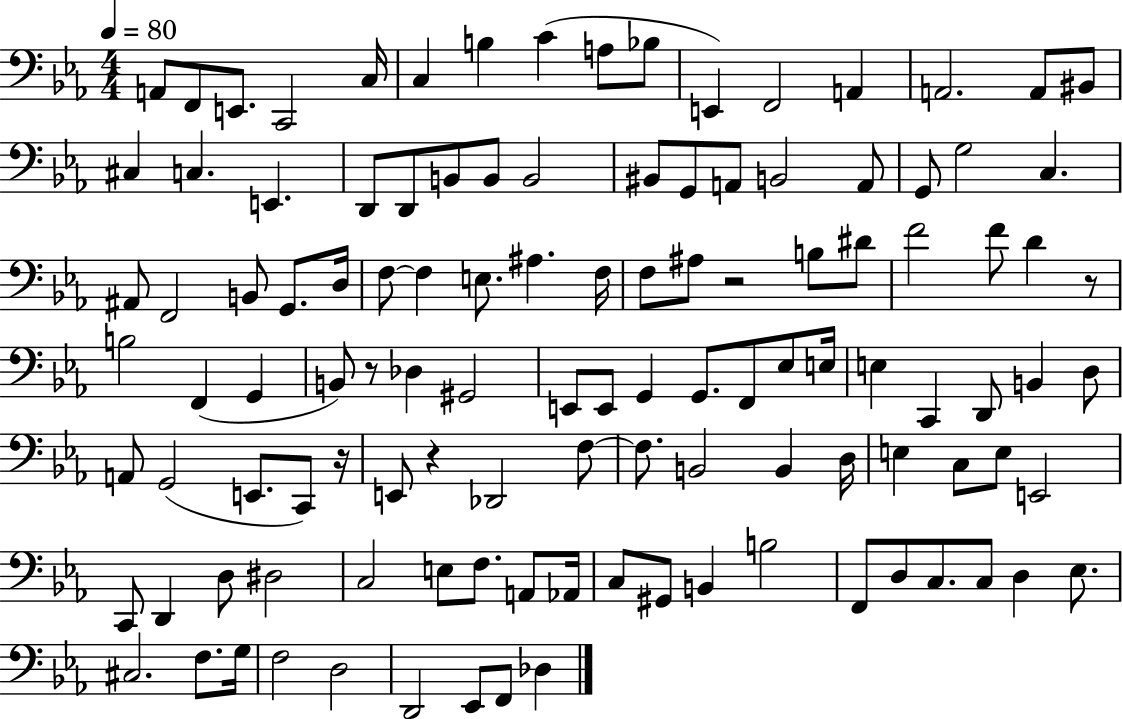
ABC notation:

X:1
T:
M:4/4
L:1/8
Q:1/4=80
K:Eb clef=bass
=A,, F,, =E,,3/2 C,,4 C,/2 | C,2 =B,2 (C2 =A, _B, | =E,,2) F,,4 =A,,2 | =A,,6 =A,, ^B,, |
^C,2 =C,3 =E,,3 | D,, D,, =B,, =B,, =B,,4 | ^B,, G,, =A,, =B,,4 =A,, | G,, G,4 C,3 |
^A,, F,,4 =B,, G,,3/2 D,/2 | F,- F,2 =E,3/2 ^A,3 F,/2 | F, ^A, z4 =B, ^D | F4 F D2 z |
=B,4 (F,,2 G,,2 | =B,,) z _D,2 ^G,,4 | =E,, =E,, G,,2 G,,3/2 F,, _E, =E,/2 | =E,2 C,,2 D,, =B,,2 D, |
=A,, (G,,4 =E,,3/2 C,,) z/2 | =E,, z2 _D,,4 F,- | F,3/2 =B,,4 =B,,2 D,/2 | =E,2 C, =E, =E,,4 |
C,, D,,2 D, ^D,4 | C,4 =E, F,3/2 =A,, _A,,/2 | C, ^G,, =B,,2 =B,4 | F,, D, C,3/2 C, D,2 E,3/2 |
^C,6 F,3/2 G,/2 | F,4 D,4 | D,,4 E,, F,, _D,2 |]